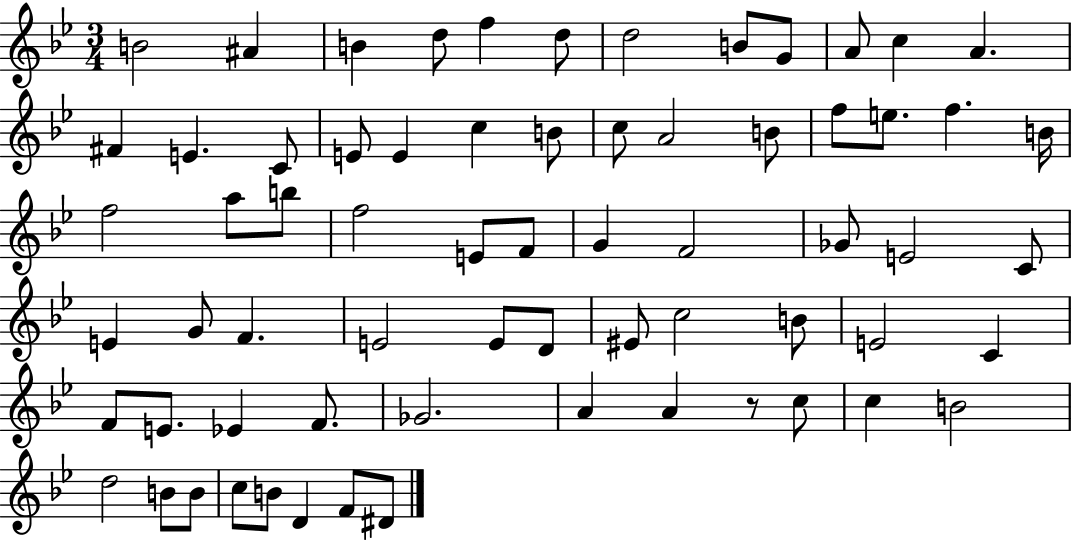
B4/h A#4/q B4/q D5/e F5/q D5/e D5/h B4/e G4/e A4/e C5/q A4/q. F#4/q E4/q. C4/e E4/e E4/q C5/q B4/e C5/e A4/h B4/e F5/e E5/e. F5/q. B4/s F5/h A5/e B5/e F5/h E4/e F4/e G4/q F4/h Gb4/e E4/h C4/e E4/q G4/e F4/q. E4/h E4/e D4/e E#4/e C5/h B4/e E4/h C4/q F4/e E4/e. Eb4/q F4/e. Gb4/h. A4/q A4/q R/e C5/e C5/q B4/h D5/h B4/e B4/e C5/e B4/e D4/q F4/e D#4/e